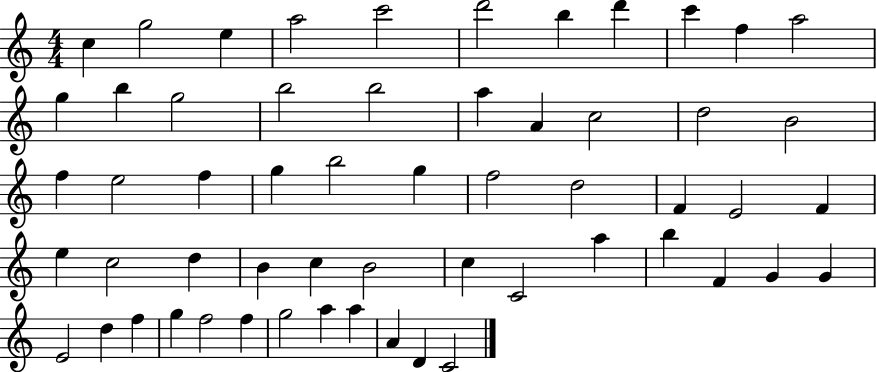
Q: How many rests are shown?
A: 0